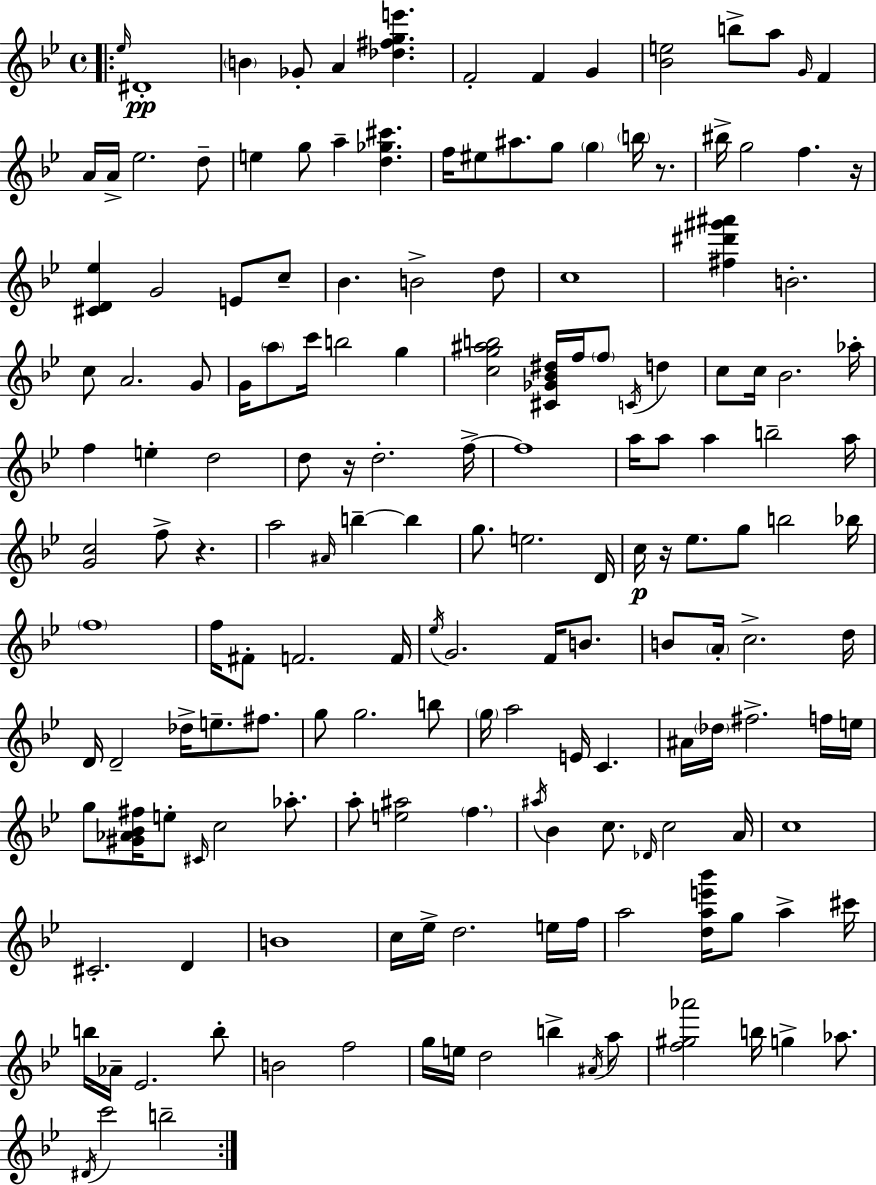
{
  \clef treble
  \time 4/4
  \defaultTimeSignature
  \key g \minor
  \repeat volta 2 { \bar ".|:" \grace { ees''16 }\pp dis'1-. | \parenthesize b'4 ges'8-. a'4 <des'' fis'' g'' e'''>4. | f'2-. f'4 g'4 | <bes' e''>2 b''8-> a''8 \grace { g'16 } f'4 | \break a'16 a'16-> ees''2. d''8-- | e''4 g''8 a''4-- <d'' ges'' cis'''>4. | f''16 eis''8 ais''8. g''8 \parenthesize g''4 \parenthesize b''16 r8. | bis''16-> g''2 f''4. r16 | \break <cis' d' ees''>4 g'2 e'8 c''8-- | bes'4. b'2-> d''8 | c''1 | <fis'' dis''' gis''' ais'''>4 b'2.-. | \break c''8 a'2. g'8 | g'16 \parenthesize a''8 c'''16 b''2 g''4 | <c'' g'' ais'' b''>2 <cis' ges' bes' dis''>16 f''16 \parenthesize f''8 \acciaccatura { c'16 } d''4 | c''8 c''16 bes'2. aes''16-. | \break f''4 e''4-. d''2 | d''8 r16 d''2.-. f''16->~ | f''1 | a''16 a''8 a''4 b''2-- a''16 | \break <g' c''>2 f''8-> r4. | a''2 \grace { ais'16 } b''4--~ b''4 | g''8. e''2. d'16 | c''16\p r16 ees''8. g''8 b''2 bes''16 | \break \parenthesize f''1 | f''16 fis'8-. f'2. f'16 | \acciaccatura { ees''16 } g'2. f'16 b'8. | b'8 \parenthesize a'16-. c''2.-> d''16 | \break d'16 d'2-- des''16-> e''8.-- fis''8. | g''8 g''2. b''8 | \parenthesize g''16 a''2 e'16 c'4. | ais'16 \parenthesize des''16 fis''2.-> f''16 e''16 | \break g''8 <gis' aes' bes' fis''>16 e''8-. \grace { cis'16 } c''2 aes''8.-. | a''8-. <e'' ais''>2 \parenthesize f''4. | \acciaccatura { ais''16 } bes'4 c''8. \grace { des'16 } c''2 a'16 | c''1 | \break cis'2.-. d'4 | b'1 | c''16 ees''16-> d''2. e''16 f''16 | a''2 <d'' a'' e''' bes'''>16 g''8 a''4-> cis'''16 | \break b''16 aes'16-- ees'2. b''8-. | b'2 f''2 | g''16 e''16 d''2 b''4-> \acciaccatura { ais'16 } a''8 | <f'' gis'' aes'''>2 b''16 g''4-> aes''8. | \break \acciaccatura { dis'16 } c'''2 b''2-- | }
}